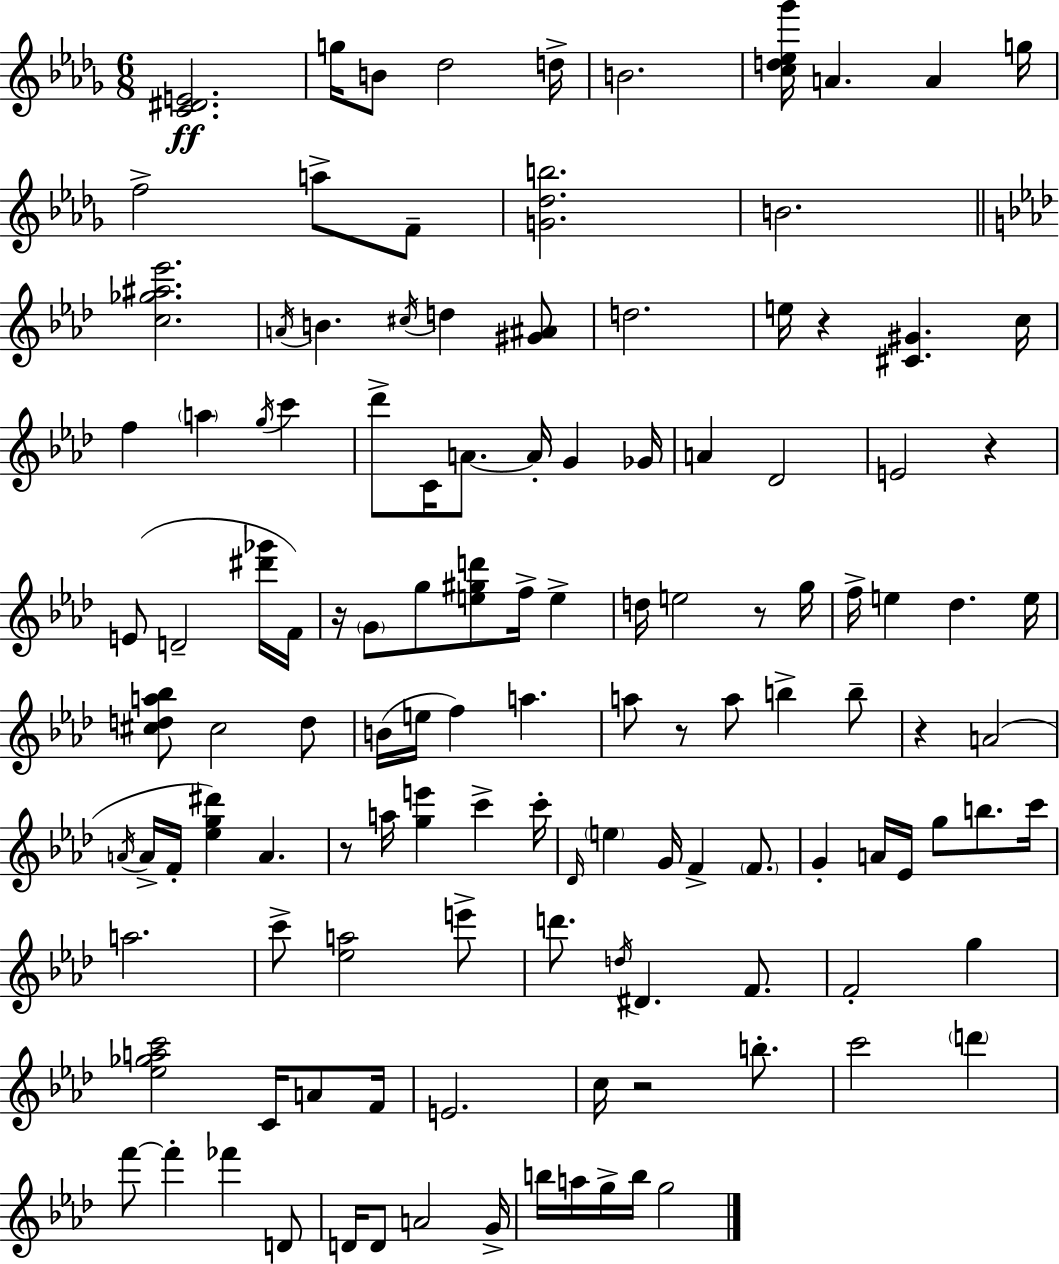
X:1
T:
M:6/8
L:1/8
K:Bbm
!ff![C^D=E]6 | =g/2 =B d4 !accent!=d/2 | =B6 | [c=deg']/2 =A3 =A2 =g/2 |
!accent!f4 !accent!=a !tenuto!F | [=Gd=b]6 | =B6 ||
K:Ab
[c_g^ae']6 | {/=A/2} =B3 {/^c/2} =d2 [^G^A] | =d6 | =e/2 z2 [^C^G]3 =c/2 |
f2 =a2 {/g/2} c'2 | !accent!d' C/2 =A3/2- .=A/2 G2 _G/2 | =A2 D4 | =E4 z2 |
(=E !tenuto!=D4 [^d'_g']/2 F/2) | z/2 G g [=e^g=d'] !accent!f/2 !accent!=e2 | =d/2 =e4 z g/2 | !accent!f/2 =e2 d3 =e/2 |
[^c=d=ab] ^c4 =d | (=B/2 =e/2 f2) =a3 | =a z =a !accent!=b2 !tenuto!=b | z2 (=A4 |
{/=A/2} !accent!=A/2 .F/2 [eg^d']2) =A3 | z =a/2 [g=e']2 !accent!c'2 .c'/2 | {D/2} =e2 G/2 !accent!F2 F3/2 | .G2 =A/2 E/2 g =b3/2 c'/2 |
=a6 | !accent!c' [e=a]4 !accent!=e' | =d'3/2 {/=d/2} ^D3 F3/2 | .F4 g2 |
[e_g=ac']4 C/2 =A F/2 | =E6 | c/2 z4 .=b3/2 | c'4 =d'2 |
f'- .f'2 _f'2 =D | =D/2 =D =A4 !accent!G/2 | =b/2 =a/2 !accent!g/2 =b/2 g4 |]